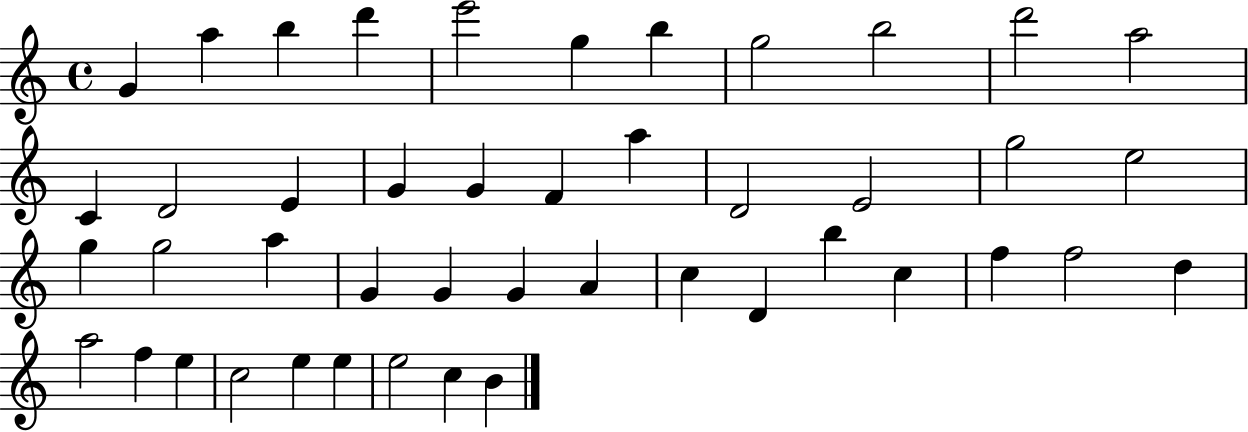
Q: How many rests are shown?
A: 0